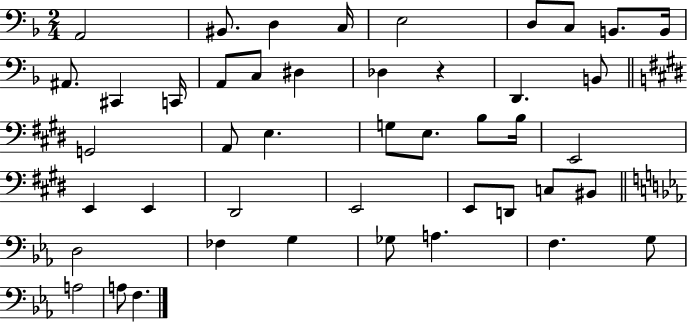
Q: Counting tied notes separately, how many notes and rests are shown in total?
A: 45